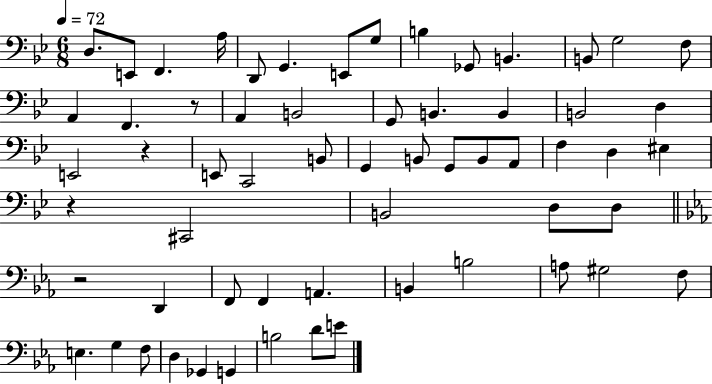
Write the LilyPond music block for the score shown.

{
  \clef bass
  \numericTimeSignature
  \time 6/8
  \key bes \major
  \tempo 4 = 72
  d8. e,8 f,4. a16 | d,8 g,4. e,8 g8 | b4 ges,8 b,4. | b,8 g2 f8 | \break a,4 f,4. r8 | a,4 b,2 | g,8 b,4. b,4 | b,2 d4 | \break e,2 r4 | e,8 c,2 b,8 | g,4 b,8 g,8 b,8 a,8 | f4 d4 eis4 | \break r4 cis,2 | b,2 d8 d8 | \bar "||" \break \key ees \major r2 d,4 | f,8 f,4 a,4. | b,4 b2 | a8 gis2 f8 | \break e4. g4 f8 | d4 ges,4 g,4 | b2 d'8 e'8 | \bar "|."
}